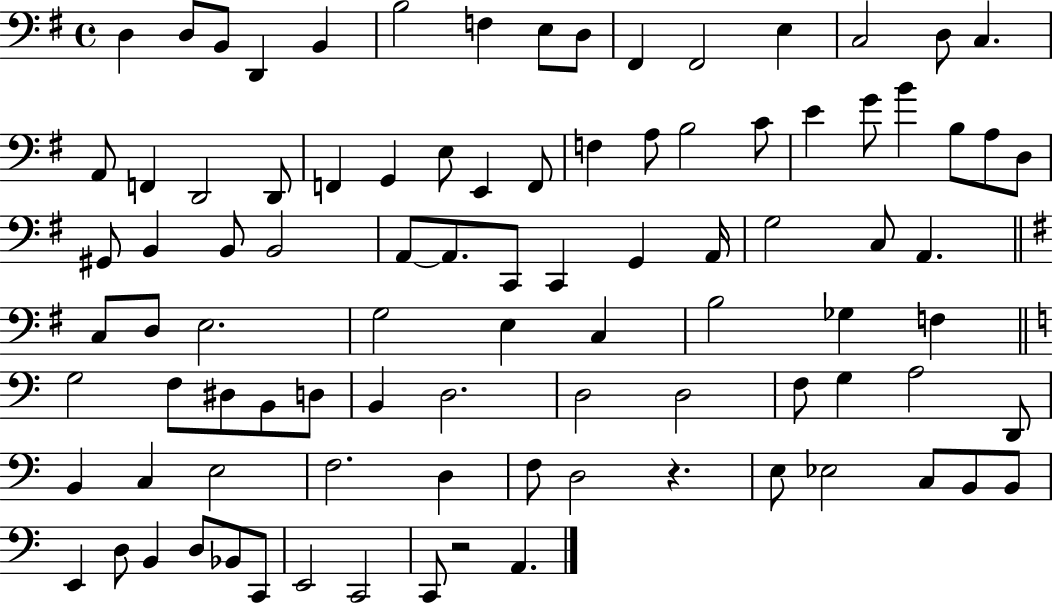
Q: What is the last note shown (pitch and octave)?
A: A2